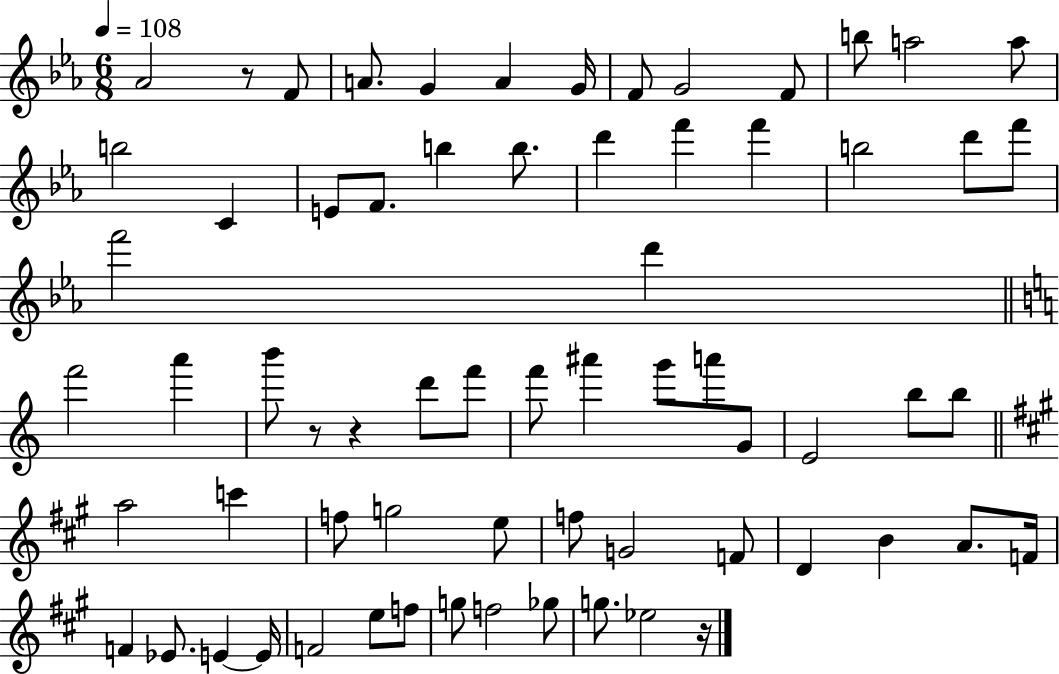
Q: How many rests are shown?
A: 4